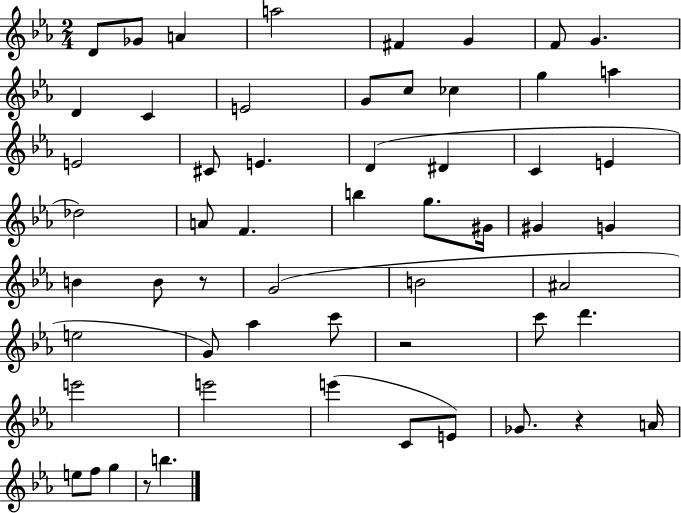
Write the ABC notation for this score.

X:1
T:
M:2/4
L:1/8
K:Eb
D _G =A2 | =a4 | ^F2 G2 | F G3 |
D2 C2 | =E4 | G c _c2 | g2 =a2 |
=E4 | ^C =E3 | (D2 ^D2 | C2 =E2 |
_d4) | =A F3 | =b2 g3/2 ^G/2 | ^G2 =G2 |
=B2 =B z | (G4 | =B4 | ^A4 |
=e4 | G) a2 c' | z4 | c' d'3 |
=e'4 | =e'4 | (=e'2 C =E) | _G3/2 z2 =A/2 |
=e f g2 | z =b3 |]